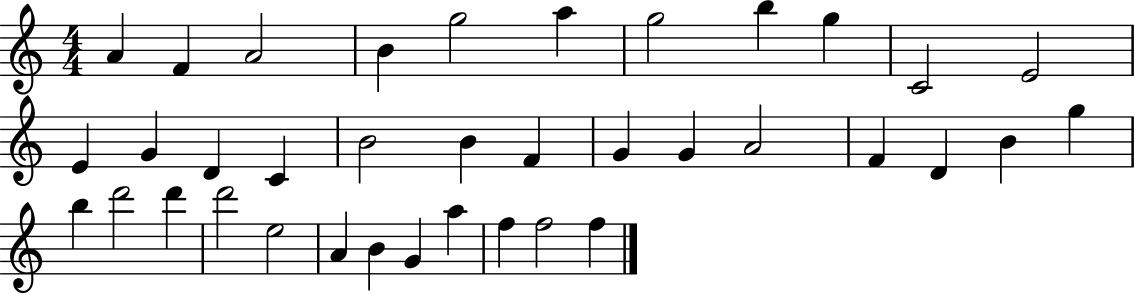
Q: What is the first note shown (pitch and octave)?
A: A4